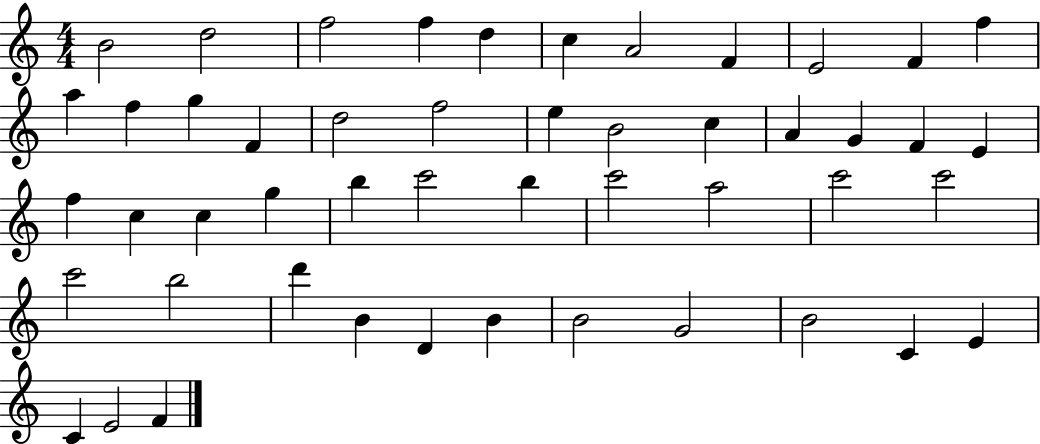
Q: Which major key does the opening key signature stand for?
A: C major